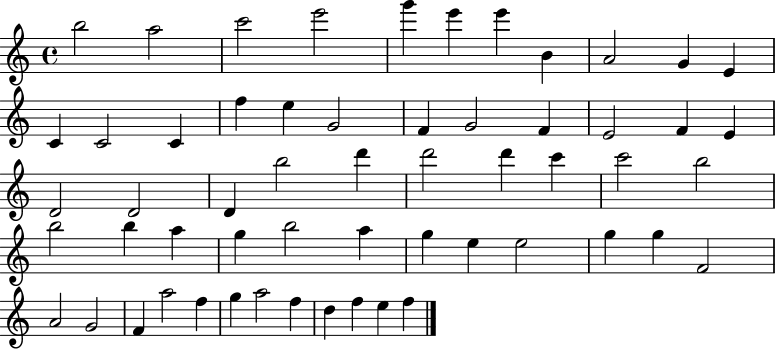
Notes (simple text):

B5/h A5/h C6/h E6/h G6/q E6/q E6/q B4/q A4/h G4/q E4/q C4/q C4/h C4/q F5/q E5/q G4/h F4/q G4/h F4/q E4/h F4/q E4/q D4/h D4/h D4/q B5/h D6/q D6/h D6/q C6/q C6/h B5/h B5/h B5/q A5/q G5/q B5/h A5/q G5/q E5/q E5/h G5/q G5/q F4/h A4/h G4/h F4/q A5/h F5/q G5/q A5/h F5/q D5/q F5/q E5/q F5/q